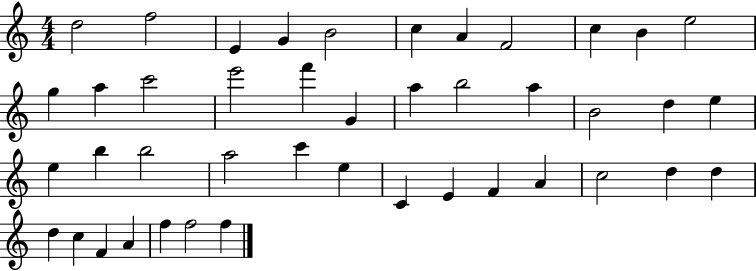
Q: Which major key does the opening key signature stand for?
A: C major